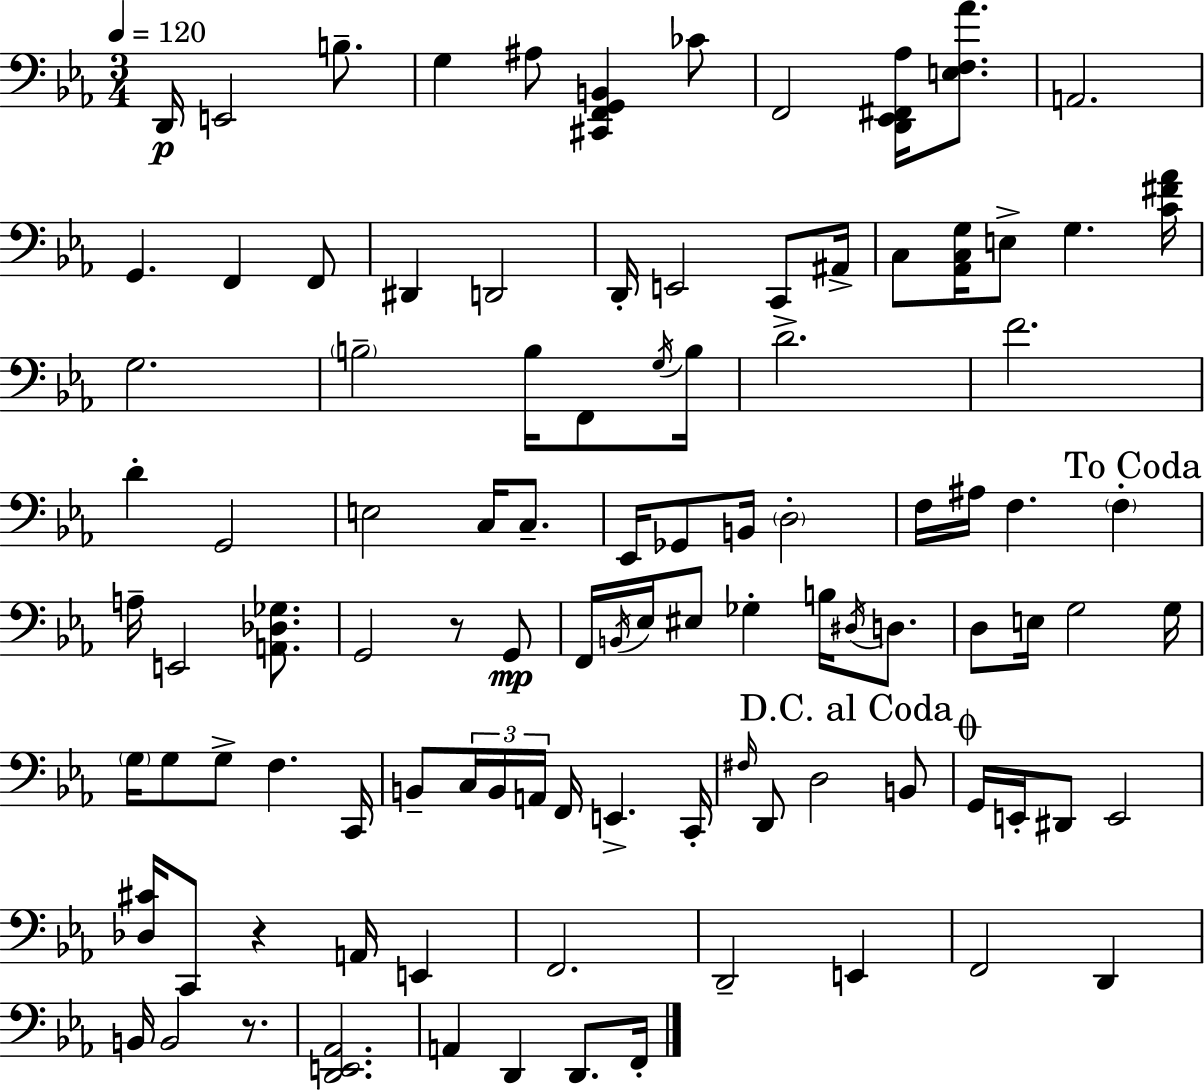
{
  \clef bass
  \numericTimeSignature
  \time 3/4
  \key ees \major
  \tempo 4 = 120
  d,16\p e,2 b8.-- | g4 ais8 <cis, f, g, b,>4 ces'8 | f,2 <d, ees, fis, aes>16 <e f aes'>8. | a,2. | \break g,4. f,4 f,8 | dis,4 d,2 | d,16-. e,2 c,8 ais,16-> | c8 <aes, c g>16 e8-> g4. <c' fis' aes'>16 | \break g2. | \parenthesize b2-- b16 f,8 \acciaccatura { g16 } b16 | d'2.-> | f'2. | \break d'4-. g,2 | e2 c16 c8.-- | ees,16 ges,8 b,16 \parenthesize d2-. | f16 ais16 f4. \parenthesize f4-. | \break \once \override Score.RehearsalMark.break-visibility = #begin-of-line-invisible \once \override Score.RehearsalMark.self-alignment-X = #RIGHT \mark "To Coda" a16-- e,2 <a, des ges>8. | g,2 r8 g,8\mp | f,16 \acciaccatura { b,16 } ees16 eis8 ges4-. b16 \acciaccatura { dis16 } d8. | d8 e16 g2 g16 | \break \parenthesize g16 g8 g8-> f4. c,16 | b,8-- \tuplet 3/2 { c16 b,16 a,16 } f,16 e,4.-> c,16-. | \grace { fis16 } d,8 d2 b,8 | \once \override Score.RehearsalMark.break-visibility = #begin-of-line-invisible \once \override Score.RehearsalMark.self-alignment-X = #RIGHT \mark "D.C. al Coda" <>^\markup { \musicglyph "scripts.coda" } g,16 e,16-. dis,8 e,2 | \break <des cis'>16 c,8 r4 a,16 e,4 | f,2. | d,2-- e,4 | f,2 d,4 | \break b,16 b,2 r8. | <d, e, aes,>2. | a,4 d,4 d,8. f,16-. | \bar "|."
}